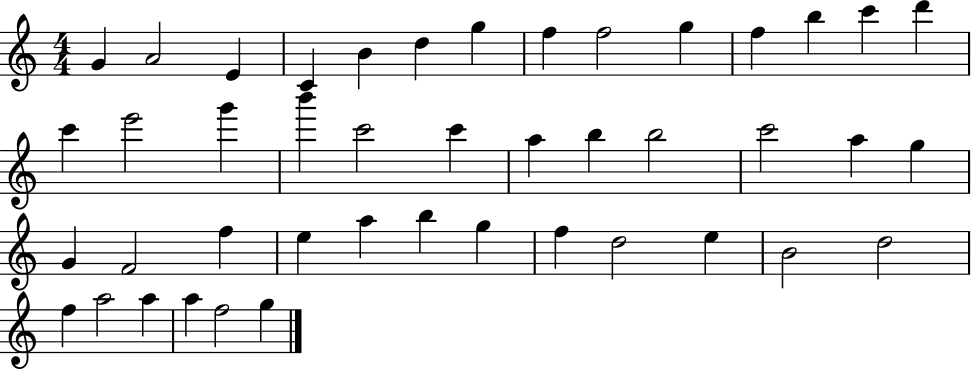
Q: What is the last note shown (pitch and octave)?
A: G5